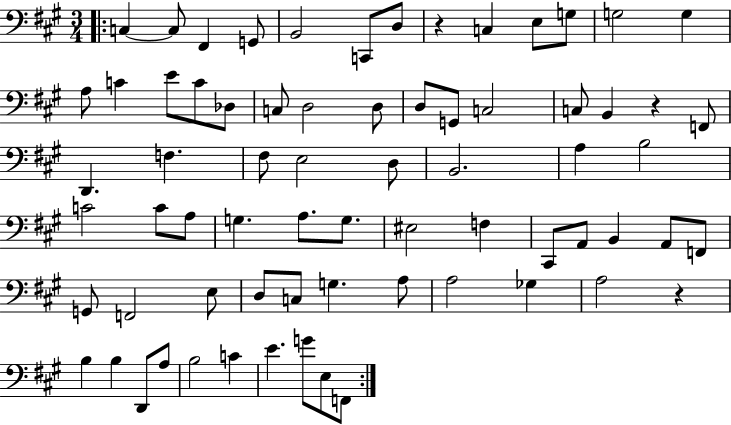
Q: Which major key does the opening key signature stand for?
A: A major